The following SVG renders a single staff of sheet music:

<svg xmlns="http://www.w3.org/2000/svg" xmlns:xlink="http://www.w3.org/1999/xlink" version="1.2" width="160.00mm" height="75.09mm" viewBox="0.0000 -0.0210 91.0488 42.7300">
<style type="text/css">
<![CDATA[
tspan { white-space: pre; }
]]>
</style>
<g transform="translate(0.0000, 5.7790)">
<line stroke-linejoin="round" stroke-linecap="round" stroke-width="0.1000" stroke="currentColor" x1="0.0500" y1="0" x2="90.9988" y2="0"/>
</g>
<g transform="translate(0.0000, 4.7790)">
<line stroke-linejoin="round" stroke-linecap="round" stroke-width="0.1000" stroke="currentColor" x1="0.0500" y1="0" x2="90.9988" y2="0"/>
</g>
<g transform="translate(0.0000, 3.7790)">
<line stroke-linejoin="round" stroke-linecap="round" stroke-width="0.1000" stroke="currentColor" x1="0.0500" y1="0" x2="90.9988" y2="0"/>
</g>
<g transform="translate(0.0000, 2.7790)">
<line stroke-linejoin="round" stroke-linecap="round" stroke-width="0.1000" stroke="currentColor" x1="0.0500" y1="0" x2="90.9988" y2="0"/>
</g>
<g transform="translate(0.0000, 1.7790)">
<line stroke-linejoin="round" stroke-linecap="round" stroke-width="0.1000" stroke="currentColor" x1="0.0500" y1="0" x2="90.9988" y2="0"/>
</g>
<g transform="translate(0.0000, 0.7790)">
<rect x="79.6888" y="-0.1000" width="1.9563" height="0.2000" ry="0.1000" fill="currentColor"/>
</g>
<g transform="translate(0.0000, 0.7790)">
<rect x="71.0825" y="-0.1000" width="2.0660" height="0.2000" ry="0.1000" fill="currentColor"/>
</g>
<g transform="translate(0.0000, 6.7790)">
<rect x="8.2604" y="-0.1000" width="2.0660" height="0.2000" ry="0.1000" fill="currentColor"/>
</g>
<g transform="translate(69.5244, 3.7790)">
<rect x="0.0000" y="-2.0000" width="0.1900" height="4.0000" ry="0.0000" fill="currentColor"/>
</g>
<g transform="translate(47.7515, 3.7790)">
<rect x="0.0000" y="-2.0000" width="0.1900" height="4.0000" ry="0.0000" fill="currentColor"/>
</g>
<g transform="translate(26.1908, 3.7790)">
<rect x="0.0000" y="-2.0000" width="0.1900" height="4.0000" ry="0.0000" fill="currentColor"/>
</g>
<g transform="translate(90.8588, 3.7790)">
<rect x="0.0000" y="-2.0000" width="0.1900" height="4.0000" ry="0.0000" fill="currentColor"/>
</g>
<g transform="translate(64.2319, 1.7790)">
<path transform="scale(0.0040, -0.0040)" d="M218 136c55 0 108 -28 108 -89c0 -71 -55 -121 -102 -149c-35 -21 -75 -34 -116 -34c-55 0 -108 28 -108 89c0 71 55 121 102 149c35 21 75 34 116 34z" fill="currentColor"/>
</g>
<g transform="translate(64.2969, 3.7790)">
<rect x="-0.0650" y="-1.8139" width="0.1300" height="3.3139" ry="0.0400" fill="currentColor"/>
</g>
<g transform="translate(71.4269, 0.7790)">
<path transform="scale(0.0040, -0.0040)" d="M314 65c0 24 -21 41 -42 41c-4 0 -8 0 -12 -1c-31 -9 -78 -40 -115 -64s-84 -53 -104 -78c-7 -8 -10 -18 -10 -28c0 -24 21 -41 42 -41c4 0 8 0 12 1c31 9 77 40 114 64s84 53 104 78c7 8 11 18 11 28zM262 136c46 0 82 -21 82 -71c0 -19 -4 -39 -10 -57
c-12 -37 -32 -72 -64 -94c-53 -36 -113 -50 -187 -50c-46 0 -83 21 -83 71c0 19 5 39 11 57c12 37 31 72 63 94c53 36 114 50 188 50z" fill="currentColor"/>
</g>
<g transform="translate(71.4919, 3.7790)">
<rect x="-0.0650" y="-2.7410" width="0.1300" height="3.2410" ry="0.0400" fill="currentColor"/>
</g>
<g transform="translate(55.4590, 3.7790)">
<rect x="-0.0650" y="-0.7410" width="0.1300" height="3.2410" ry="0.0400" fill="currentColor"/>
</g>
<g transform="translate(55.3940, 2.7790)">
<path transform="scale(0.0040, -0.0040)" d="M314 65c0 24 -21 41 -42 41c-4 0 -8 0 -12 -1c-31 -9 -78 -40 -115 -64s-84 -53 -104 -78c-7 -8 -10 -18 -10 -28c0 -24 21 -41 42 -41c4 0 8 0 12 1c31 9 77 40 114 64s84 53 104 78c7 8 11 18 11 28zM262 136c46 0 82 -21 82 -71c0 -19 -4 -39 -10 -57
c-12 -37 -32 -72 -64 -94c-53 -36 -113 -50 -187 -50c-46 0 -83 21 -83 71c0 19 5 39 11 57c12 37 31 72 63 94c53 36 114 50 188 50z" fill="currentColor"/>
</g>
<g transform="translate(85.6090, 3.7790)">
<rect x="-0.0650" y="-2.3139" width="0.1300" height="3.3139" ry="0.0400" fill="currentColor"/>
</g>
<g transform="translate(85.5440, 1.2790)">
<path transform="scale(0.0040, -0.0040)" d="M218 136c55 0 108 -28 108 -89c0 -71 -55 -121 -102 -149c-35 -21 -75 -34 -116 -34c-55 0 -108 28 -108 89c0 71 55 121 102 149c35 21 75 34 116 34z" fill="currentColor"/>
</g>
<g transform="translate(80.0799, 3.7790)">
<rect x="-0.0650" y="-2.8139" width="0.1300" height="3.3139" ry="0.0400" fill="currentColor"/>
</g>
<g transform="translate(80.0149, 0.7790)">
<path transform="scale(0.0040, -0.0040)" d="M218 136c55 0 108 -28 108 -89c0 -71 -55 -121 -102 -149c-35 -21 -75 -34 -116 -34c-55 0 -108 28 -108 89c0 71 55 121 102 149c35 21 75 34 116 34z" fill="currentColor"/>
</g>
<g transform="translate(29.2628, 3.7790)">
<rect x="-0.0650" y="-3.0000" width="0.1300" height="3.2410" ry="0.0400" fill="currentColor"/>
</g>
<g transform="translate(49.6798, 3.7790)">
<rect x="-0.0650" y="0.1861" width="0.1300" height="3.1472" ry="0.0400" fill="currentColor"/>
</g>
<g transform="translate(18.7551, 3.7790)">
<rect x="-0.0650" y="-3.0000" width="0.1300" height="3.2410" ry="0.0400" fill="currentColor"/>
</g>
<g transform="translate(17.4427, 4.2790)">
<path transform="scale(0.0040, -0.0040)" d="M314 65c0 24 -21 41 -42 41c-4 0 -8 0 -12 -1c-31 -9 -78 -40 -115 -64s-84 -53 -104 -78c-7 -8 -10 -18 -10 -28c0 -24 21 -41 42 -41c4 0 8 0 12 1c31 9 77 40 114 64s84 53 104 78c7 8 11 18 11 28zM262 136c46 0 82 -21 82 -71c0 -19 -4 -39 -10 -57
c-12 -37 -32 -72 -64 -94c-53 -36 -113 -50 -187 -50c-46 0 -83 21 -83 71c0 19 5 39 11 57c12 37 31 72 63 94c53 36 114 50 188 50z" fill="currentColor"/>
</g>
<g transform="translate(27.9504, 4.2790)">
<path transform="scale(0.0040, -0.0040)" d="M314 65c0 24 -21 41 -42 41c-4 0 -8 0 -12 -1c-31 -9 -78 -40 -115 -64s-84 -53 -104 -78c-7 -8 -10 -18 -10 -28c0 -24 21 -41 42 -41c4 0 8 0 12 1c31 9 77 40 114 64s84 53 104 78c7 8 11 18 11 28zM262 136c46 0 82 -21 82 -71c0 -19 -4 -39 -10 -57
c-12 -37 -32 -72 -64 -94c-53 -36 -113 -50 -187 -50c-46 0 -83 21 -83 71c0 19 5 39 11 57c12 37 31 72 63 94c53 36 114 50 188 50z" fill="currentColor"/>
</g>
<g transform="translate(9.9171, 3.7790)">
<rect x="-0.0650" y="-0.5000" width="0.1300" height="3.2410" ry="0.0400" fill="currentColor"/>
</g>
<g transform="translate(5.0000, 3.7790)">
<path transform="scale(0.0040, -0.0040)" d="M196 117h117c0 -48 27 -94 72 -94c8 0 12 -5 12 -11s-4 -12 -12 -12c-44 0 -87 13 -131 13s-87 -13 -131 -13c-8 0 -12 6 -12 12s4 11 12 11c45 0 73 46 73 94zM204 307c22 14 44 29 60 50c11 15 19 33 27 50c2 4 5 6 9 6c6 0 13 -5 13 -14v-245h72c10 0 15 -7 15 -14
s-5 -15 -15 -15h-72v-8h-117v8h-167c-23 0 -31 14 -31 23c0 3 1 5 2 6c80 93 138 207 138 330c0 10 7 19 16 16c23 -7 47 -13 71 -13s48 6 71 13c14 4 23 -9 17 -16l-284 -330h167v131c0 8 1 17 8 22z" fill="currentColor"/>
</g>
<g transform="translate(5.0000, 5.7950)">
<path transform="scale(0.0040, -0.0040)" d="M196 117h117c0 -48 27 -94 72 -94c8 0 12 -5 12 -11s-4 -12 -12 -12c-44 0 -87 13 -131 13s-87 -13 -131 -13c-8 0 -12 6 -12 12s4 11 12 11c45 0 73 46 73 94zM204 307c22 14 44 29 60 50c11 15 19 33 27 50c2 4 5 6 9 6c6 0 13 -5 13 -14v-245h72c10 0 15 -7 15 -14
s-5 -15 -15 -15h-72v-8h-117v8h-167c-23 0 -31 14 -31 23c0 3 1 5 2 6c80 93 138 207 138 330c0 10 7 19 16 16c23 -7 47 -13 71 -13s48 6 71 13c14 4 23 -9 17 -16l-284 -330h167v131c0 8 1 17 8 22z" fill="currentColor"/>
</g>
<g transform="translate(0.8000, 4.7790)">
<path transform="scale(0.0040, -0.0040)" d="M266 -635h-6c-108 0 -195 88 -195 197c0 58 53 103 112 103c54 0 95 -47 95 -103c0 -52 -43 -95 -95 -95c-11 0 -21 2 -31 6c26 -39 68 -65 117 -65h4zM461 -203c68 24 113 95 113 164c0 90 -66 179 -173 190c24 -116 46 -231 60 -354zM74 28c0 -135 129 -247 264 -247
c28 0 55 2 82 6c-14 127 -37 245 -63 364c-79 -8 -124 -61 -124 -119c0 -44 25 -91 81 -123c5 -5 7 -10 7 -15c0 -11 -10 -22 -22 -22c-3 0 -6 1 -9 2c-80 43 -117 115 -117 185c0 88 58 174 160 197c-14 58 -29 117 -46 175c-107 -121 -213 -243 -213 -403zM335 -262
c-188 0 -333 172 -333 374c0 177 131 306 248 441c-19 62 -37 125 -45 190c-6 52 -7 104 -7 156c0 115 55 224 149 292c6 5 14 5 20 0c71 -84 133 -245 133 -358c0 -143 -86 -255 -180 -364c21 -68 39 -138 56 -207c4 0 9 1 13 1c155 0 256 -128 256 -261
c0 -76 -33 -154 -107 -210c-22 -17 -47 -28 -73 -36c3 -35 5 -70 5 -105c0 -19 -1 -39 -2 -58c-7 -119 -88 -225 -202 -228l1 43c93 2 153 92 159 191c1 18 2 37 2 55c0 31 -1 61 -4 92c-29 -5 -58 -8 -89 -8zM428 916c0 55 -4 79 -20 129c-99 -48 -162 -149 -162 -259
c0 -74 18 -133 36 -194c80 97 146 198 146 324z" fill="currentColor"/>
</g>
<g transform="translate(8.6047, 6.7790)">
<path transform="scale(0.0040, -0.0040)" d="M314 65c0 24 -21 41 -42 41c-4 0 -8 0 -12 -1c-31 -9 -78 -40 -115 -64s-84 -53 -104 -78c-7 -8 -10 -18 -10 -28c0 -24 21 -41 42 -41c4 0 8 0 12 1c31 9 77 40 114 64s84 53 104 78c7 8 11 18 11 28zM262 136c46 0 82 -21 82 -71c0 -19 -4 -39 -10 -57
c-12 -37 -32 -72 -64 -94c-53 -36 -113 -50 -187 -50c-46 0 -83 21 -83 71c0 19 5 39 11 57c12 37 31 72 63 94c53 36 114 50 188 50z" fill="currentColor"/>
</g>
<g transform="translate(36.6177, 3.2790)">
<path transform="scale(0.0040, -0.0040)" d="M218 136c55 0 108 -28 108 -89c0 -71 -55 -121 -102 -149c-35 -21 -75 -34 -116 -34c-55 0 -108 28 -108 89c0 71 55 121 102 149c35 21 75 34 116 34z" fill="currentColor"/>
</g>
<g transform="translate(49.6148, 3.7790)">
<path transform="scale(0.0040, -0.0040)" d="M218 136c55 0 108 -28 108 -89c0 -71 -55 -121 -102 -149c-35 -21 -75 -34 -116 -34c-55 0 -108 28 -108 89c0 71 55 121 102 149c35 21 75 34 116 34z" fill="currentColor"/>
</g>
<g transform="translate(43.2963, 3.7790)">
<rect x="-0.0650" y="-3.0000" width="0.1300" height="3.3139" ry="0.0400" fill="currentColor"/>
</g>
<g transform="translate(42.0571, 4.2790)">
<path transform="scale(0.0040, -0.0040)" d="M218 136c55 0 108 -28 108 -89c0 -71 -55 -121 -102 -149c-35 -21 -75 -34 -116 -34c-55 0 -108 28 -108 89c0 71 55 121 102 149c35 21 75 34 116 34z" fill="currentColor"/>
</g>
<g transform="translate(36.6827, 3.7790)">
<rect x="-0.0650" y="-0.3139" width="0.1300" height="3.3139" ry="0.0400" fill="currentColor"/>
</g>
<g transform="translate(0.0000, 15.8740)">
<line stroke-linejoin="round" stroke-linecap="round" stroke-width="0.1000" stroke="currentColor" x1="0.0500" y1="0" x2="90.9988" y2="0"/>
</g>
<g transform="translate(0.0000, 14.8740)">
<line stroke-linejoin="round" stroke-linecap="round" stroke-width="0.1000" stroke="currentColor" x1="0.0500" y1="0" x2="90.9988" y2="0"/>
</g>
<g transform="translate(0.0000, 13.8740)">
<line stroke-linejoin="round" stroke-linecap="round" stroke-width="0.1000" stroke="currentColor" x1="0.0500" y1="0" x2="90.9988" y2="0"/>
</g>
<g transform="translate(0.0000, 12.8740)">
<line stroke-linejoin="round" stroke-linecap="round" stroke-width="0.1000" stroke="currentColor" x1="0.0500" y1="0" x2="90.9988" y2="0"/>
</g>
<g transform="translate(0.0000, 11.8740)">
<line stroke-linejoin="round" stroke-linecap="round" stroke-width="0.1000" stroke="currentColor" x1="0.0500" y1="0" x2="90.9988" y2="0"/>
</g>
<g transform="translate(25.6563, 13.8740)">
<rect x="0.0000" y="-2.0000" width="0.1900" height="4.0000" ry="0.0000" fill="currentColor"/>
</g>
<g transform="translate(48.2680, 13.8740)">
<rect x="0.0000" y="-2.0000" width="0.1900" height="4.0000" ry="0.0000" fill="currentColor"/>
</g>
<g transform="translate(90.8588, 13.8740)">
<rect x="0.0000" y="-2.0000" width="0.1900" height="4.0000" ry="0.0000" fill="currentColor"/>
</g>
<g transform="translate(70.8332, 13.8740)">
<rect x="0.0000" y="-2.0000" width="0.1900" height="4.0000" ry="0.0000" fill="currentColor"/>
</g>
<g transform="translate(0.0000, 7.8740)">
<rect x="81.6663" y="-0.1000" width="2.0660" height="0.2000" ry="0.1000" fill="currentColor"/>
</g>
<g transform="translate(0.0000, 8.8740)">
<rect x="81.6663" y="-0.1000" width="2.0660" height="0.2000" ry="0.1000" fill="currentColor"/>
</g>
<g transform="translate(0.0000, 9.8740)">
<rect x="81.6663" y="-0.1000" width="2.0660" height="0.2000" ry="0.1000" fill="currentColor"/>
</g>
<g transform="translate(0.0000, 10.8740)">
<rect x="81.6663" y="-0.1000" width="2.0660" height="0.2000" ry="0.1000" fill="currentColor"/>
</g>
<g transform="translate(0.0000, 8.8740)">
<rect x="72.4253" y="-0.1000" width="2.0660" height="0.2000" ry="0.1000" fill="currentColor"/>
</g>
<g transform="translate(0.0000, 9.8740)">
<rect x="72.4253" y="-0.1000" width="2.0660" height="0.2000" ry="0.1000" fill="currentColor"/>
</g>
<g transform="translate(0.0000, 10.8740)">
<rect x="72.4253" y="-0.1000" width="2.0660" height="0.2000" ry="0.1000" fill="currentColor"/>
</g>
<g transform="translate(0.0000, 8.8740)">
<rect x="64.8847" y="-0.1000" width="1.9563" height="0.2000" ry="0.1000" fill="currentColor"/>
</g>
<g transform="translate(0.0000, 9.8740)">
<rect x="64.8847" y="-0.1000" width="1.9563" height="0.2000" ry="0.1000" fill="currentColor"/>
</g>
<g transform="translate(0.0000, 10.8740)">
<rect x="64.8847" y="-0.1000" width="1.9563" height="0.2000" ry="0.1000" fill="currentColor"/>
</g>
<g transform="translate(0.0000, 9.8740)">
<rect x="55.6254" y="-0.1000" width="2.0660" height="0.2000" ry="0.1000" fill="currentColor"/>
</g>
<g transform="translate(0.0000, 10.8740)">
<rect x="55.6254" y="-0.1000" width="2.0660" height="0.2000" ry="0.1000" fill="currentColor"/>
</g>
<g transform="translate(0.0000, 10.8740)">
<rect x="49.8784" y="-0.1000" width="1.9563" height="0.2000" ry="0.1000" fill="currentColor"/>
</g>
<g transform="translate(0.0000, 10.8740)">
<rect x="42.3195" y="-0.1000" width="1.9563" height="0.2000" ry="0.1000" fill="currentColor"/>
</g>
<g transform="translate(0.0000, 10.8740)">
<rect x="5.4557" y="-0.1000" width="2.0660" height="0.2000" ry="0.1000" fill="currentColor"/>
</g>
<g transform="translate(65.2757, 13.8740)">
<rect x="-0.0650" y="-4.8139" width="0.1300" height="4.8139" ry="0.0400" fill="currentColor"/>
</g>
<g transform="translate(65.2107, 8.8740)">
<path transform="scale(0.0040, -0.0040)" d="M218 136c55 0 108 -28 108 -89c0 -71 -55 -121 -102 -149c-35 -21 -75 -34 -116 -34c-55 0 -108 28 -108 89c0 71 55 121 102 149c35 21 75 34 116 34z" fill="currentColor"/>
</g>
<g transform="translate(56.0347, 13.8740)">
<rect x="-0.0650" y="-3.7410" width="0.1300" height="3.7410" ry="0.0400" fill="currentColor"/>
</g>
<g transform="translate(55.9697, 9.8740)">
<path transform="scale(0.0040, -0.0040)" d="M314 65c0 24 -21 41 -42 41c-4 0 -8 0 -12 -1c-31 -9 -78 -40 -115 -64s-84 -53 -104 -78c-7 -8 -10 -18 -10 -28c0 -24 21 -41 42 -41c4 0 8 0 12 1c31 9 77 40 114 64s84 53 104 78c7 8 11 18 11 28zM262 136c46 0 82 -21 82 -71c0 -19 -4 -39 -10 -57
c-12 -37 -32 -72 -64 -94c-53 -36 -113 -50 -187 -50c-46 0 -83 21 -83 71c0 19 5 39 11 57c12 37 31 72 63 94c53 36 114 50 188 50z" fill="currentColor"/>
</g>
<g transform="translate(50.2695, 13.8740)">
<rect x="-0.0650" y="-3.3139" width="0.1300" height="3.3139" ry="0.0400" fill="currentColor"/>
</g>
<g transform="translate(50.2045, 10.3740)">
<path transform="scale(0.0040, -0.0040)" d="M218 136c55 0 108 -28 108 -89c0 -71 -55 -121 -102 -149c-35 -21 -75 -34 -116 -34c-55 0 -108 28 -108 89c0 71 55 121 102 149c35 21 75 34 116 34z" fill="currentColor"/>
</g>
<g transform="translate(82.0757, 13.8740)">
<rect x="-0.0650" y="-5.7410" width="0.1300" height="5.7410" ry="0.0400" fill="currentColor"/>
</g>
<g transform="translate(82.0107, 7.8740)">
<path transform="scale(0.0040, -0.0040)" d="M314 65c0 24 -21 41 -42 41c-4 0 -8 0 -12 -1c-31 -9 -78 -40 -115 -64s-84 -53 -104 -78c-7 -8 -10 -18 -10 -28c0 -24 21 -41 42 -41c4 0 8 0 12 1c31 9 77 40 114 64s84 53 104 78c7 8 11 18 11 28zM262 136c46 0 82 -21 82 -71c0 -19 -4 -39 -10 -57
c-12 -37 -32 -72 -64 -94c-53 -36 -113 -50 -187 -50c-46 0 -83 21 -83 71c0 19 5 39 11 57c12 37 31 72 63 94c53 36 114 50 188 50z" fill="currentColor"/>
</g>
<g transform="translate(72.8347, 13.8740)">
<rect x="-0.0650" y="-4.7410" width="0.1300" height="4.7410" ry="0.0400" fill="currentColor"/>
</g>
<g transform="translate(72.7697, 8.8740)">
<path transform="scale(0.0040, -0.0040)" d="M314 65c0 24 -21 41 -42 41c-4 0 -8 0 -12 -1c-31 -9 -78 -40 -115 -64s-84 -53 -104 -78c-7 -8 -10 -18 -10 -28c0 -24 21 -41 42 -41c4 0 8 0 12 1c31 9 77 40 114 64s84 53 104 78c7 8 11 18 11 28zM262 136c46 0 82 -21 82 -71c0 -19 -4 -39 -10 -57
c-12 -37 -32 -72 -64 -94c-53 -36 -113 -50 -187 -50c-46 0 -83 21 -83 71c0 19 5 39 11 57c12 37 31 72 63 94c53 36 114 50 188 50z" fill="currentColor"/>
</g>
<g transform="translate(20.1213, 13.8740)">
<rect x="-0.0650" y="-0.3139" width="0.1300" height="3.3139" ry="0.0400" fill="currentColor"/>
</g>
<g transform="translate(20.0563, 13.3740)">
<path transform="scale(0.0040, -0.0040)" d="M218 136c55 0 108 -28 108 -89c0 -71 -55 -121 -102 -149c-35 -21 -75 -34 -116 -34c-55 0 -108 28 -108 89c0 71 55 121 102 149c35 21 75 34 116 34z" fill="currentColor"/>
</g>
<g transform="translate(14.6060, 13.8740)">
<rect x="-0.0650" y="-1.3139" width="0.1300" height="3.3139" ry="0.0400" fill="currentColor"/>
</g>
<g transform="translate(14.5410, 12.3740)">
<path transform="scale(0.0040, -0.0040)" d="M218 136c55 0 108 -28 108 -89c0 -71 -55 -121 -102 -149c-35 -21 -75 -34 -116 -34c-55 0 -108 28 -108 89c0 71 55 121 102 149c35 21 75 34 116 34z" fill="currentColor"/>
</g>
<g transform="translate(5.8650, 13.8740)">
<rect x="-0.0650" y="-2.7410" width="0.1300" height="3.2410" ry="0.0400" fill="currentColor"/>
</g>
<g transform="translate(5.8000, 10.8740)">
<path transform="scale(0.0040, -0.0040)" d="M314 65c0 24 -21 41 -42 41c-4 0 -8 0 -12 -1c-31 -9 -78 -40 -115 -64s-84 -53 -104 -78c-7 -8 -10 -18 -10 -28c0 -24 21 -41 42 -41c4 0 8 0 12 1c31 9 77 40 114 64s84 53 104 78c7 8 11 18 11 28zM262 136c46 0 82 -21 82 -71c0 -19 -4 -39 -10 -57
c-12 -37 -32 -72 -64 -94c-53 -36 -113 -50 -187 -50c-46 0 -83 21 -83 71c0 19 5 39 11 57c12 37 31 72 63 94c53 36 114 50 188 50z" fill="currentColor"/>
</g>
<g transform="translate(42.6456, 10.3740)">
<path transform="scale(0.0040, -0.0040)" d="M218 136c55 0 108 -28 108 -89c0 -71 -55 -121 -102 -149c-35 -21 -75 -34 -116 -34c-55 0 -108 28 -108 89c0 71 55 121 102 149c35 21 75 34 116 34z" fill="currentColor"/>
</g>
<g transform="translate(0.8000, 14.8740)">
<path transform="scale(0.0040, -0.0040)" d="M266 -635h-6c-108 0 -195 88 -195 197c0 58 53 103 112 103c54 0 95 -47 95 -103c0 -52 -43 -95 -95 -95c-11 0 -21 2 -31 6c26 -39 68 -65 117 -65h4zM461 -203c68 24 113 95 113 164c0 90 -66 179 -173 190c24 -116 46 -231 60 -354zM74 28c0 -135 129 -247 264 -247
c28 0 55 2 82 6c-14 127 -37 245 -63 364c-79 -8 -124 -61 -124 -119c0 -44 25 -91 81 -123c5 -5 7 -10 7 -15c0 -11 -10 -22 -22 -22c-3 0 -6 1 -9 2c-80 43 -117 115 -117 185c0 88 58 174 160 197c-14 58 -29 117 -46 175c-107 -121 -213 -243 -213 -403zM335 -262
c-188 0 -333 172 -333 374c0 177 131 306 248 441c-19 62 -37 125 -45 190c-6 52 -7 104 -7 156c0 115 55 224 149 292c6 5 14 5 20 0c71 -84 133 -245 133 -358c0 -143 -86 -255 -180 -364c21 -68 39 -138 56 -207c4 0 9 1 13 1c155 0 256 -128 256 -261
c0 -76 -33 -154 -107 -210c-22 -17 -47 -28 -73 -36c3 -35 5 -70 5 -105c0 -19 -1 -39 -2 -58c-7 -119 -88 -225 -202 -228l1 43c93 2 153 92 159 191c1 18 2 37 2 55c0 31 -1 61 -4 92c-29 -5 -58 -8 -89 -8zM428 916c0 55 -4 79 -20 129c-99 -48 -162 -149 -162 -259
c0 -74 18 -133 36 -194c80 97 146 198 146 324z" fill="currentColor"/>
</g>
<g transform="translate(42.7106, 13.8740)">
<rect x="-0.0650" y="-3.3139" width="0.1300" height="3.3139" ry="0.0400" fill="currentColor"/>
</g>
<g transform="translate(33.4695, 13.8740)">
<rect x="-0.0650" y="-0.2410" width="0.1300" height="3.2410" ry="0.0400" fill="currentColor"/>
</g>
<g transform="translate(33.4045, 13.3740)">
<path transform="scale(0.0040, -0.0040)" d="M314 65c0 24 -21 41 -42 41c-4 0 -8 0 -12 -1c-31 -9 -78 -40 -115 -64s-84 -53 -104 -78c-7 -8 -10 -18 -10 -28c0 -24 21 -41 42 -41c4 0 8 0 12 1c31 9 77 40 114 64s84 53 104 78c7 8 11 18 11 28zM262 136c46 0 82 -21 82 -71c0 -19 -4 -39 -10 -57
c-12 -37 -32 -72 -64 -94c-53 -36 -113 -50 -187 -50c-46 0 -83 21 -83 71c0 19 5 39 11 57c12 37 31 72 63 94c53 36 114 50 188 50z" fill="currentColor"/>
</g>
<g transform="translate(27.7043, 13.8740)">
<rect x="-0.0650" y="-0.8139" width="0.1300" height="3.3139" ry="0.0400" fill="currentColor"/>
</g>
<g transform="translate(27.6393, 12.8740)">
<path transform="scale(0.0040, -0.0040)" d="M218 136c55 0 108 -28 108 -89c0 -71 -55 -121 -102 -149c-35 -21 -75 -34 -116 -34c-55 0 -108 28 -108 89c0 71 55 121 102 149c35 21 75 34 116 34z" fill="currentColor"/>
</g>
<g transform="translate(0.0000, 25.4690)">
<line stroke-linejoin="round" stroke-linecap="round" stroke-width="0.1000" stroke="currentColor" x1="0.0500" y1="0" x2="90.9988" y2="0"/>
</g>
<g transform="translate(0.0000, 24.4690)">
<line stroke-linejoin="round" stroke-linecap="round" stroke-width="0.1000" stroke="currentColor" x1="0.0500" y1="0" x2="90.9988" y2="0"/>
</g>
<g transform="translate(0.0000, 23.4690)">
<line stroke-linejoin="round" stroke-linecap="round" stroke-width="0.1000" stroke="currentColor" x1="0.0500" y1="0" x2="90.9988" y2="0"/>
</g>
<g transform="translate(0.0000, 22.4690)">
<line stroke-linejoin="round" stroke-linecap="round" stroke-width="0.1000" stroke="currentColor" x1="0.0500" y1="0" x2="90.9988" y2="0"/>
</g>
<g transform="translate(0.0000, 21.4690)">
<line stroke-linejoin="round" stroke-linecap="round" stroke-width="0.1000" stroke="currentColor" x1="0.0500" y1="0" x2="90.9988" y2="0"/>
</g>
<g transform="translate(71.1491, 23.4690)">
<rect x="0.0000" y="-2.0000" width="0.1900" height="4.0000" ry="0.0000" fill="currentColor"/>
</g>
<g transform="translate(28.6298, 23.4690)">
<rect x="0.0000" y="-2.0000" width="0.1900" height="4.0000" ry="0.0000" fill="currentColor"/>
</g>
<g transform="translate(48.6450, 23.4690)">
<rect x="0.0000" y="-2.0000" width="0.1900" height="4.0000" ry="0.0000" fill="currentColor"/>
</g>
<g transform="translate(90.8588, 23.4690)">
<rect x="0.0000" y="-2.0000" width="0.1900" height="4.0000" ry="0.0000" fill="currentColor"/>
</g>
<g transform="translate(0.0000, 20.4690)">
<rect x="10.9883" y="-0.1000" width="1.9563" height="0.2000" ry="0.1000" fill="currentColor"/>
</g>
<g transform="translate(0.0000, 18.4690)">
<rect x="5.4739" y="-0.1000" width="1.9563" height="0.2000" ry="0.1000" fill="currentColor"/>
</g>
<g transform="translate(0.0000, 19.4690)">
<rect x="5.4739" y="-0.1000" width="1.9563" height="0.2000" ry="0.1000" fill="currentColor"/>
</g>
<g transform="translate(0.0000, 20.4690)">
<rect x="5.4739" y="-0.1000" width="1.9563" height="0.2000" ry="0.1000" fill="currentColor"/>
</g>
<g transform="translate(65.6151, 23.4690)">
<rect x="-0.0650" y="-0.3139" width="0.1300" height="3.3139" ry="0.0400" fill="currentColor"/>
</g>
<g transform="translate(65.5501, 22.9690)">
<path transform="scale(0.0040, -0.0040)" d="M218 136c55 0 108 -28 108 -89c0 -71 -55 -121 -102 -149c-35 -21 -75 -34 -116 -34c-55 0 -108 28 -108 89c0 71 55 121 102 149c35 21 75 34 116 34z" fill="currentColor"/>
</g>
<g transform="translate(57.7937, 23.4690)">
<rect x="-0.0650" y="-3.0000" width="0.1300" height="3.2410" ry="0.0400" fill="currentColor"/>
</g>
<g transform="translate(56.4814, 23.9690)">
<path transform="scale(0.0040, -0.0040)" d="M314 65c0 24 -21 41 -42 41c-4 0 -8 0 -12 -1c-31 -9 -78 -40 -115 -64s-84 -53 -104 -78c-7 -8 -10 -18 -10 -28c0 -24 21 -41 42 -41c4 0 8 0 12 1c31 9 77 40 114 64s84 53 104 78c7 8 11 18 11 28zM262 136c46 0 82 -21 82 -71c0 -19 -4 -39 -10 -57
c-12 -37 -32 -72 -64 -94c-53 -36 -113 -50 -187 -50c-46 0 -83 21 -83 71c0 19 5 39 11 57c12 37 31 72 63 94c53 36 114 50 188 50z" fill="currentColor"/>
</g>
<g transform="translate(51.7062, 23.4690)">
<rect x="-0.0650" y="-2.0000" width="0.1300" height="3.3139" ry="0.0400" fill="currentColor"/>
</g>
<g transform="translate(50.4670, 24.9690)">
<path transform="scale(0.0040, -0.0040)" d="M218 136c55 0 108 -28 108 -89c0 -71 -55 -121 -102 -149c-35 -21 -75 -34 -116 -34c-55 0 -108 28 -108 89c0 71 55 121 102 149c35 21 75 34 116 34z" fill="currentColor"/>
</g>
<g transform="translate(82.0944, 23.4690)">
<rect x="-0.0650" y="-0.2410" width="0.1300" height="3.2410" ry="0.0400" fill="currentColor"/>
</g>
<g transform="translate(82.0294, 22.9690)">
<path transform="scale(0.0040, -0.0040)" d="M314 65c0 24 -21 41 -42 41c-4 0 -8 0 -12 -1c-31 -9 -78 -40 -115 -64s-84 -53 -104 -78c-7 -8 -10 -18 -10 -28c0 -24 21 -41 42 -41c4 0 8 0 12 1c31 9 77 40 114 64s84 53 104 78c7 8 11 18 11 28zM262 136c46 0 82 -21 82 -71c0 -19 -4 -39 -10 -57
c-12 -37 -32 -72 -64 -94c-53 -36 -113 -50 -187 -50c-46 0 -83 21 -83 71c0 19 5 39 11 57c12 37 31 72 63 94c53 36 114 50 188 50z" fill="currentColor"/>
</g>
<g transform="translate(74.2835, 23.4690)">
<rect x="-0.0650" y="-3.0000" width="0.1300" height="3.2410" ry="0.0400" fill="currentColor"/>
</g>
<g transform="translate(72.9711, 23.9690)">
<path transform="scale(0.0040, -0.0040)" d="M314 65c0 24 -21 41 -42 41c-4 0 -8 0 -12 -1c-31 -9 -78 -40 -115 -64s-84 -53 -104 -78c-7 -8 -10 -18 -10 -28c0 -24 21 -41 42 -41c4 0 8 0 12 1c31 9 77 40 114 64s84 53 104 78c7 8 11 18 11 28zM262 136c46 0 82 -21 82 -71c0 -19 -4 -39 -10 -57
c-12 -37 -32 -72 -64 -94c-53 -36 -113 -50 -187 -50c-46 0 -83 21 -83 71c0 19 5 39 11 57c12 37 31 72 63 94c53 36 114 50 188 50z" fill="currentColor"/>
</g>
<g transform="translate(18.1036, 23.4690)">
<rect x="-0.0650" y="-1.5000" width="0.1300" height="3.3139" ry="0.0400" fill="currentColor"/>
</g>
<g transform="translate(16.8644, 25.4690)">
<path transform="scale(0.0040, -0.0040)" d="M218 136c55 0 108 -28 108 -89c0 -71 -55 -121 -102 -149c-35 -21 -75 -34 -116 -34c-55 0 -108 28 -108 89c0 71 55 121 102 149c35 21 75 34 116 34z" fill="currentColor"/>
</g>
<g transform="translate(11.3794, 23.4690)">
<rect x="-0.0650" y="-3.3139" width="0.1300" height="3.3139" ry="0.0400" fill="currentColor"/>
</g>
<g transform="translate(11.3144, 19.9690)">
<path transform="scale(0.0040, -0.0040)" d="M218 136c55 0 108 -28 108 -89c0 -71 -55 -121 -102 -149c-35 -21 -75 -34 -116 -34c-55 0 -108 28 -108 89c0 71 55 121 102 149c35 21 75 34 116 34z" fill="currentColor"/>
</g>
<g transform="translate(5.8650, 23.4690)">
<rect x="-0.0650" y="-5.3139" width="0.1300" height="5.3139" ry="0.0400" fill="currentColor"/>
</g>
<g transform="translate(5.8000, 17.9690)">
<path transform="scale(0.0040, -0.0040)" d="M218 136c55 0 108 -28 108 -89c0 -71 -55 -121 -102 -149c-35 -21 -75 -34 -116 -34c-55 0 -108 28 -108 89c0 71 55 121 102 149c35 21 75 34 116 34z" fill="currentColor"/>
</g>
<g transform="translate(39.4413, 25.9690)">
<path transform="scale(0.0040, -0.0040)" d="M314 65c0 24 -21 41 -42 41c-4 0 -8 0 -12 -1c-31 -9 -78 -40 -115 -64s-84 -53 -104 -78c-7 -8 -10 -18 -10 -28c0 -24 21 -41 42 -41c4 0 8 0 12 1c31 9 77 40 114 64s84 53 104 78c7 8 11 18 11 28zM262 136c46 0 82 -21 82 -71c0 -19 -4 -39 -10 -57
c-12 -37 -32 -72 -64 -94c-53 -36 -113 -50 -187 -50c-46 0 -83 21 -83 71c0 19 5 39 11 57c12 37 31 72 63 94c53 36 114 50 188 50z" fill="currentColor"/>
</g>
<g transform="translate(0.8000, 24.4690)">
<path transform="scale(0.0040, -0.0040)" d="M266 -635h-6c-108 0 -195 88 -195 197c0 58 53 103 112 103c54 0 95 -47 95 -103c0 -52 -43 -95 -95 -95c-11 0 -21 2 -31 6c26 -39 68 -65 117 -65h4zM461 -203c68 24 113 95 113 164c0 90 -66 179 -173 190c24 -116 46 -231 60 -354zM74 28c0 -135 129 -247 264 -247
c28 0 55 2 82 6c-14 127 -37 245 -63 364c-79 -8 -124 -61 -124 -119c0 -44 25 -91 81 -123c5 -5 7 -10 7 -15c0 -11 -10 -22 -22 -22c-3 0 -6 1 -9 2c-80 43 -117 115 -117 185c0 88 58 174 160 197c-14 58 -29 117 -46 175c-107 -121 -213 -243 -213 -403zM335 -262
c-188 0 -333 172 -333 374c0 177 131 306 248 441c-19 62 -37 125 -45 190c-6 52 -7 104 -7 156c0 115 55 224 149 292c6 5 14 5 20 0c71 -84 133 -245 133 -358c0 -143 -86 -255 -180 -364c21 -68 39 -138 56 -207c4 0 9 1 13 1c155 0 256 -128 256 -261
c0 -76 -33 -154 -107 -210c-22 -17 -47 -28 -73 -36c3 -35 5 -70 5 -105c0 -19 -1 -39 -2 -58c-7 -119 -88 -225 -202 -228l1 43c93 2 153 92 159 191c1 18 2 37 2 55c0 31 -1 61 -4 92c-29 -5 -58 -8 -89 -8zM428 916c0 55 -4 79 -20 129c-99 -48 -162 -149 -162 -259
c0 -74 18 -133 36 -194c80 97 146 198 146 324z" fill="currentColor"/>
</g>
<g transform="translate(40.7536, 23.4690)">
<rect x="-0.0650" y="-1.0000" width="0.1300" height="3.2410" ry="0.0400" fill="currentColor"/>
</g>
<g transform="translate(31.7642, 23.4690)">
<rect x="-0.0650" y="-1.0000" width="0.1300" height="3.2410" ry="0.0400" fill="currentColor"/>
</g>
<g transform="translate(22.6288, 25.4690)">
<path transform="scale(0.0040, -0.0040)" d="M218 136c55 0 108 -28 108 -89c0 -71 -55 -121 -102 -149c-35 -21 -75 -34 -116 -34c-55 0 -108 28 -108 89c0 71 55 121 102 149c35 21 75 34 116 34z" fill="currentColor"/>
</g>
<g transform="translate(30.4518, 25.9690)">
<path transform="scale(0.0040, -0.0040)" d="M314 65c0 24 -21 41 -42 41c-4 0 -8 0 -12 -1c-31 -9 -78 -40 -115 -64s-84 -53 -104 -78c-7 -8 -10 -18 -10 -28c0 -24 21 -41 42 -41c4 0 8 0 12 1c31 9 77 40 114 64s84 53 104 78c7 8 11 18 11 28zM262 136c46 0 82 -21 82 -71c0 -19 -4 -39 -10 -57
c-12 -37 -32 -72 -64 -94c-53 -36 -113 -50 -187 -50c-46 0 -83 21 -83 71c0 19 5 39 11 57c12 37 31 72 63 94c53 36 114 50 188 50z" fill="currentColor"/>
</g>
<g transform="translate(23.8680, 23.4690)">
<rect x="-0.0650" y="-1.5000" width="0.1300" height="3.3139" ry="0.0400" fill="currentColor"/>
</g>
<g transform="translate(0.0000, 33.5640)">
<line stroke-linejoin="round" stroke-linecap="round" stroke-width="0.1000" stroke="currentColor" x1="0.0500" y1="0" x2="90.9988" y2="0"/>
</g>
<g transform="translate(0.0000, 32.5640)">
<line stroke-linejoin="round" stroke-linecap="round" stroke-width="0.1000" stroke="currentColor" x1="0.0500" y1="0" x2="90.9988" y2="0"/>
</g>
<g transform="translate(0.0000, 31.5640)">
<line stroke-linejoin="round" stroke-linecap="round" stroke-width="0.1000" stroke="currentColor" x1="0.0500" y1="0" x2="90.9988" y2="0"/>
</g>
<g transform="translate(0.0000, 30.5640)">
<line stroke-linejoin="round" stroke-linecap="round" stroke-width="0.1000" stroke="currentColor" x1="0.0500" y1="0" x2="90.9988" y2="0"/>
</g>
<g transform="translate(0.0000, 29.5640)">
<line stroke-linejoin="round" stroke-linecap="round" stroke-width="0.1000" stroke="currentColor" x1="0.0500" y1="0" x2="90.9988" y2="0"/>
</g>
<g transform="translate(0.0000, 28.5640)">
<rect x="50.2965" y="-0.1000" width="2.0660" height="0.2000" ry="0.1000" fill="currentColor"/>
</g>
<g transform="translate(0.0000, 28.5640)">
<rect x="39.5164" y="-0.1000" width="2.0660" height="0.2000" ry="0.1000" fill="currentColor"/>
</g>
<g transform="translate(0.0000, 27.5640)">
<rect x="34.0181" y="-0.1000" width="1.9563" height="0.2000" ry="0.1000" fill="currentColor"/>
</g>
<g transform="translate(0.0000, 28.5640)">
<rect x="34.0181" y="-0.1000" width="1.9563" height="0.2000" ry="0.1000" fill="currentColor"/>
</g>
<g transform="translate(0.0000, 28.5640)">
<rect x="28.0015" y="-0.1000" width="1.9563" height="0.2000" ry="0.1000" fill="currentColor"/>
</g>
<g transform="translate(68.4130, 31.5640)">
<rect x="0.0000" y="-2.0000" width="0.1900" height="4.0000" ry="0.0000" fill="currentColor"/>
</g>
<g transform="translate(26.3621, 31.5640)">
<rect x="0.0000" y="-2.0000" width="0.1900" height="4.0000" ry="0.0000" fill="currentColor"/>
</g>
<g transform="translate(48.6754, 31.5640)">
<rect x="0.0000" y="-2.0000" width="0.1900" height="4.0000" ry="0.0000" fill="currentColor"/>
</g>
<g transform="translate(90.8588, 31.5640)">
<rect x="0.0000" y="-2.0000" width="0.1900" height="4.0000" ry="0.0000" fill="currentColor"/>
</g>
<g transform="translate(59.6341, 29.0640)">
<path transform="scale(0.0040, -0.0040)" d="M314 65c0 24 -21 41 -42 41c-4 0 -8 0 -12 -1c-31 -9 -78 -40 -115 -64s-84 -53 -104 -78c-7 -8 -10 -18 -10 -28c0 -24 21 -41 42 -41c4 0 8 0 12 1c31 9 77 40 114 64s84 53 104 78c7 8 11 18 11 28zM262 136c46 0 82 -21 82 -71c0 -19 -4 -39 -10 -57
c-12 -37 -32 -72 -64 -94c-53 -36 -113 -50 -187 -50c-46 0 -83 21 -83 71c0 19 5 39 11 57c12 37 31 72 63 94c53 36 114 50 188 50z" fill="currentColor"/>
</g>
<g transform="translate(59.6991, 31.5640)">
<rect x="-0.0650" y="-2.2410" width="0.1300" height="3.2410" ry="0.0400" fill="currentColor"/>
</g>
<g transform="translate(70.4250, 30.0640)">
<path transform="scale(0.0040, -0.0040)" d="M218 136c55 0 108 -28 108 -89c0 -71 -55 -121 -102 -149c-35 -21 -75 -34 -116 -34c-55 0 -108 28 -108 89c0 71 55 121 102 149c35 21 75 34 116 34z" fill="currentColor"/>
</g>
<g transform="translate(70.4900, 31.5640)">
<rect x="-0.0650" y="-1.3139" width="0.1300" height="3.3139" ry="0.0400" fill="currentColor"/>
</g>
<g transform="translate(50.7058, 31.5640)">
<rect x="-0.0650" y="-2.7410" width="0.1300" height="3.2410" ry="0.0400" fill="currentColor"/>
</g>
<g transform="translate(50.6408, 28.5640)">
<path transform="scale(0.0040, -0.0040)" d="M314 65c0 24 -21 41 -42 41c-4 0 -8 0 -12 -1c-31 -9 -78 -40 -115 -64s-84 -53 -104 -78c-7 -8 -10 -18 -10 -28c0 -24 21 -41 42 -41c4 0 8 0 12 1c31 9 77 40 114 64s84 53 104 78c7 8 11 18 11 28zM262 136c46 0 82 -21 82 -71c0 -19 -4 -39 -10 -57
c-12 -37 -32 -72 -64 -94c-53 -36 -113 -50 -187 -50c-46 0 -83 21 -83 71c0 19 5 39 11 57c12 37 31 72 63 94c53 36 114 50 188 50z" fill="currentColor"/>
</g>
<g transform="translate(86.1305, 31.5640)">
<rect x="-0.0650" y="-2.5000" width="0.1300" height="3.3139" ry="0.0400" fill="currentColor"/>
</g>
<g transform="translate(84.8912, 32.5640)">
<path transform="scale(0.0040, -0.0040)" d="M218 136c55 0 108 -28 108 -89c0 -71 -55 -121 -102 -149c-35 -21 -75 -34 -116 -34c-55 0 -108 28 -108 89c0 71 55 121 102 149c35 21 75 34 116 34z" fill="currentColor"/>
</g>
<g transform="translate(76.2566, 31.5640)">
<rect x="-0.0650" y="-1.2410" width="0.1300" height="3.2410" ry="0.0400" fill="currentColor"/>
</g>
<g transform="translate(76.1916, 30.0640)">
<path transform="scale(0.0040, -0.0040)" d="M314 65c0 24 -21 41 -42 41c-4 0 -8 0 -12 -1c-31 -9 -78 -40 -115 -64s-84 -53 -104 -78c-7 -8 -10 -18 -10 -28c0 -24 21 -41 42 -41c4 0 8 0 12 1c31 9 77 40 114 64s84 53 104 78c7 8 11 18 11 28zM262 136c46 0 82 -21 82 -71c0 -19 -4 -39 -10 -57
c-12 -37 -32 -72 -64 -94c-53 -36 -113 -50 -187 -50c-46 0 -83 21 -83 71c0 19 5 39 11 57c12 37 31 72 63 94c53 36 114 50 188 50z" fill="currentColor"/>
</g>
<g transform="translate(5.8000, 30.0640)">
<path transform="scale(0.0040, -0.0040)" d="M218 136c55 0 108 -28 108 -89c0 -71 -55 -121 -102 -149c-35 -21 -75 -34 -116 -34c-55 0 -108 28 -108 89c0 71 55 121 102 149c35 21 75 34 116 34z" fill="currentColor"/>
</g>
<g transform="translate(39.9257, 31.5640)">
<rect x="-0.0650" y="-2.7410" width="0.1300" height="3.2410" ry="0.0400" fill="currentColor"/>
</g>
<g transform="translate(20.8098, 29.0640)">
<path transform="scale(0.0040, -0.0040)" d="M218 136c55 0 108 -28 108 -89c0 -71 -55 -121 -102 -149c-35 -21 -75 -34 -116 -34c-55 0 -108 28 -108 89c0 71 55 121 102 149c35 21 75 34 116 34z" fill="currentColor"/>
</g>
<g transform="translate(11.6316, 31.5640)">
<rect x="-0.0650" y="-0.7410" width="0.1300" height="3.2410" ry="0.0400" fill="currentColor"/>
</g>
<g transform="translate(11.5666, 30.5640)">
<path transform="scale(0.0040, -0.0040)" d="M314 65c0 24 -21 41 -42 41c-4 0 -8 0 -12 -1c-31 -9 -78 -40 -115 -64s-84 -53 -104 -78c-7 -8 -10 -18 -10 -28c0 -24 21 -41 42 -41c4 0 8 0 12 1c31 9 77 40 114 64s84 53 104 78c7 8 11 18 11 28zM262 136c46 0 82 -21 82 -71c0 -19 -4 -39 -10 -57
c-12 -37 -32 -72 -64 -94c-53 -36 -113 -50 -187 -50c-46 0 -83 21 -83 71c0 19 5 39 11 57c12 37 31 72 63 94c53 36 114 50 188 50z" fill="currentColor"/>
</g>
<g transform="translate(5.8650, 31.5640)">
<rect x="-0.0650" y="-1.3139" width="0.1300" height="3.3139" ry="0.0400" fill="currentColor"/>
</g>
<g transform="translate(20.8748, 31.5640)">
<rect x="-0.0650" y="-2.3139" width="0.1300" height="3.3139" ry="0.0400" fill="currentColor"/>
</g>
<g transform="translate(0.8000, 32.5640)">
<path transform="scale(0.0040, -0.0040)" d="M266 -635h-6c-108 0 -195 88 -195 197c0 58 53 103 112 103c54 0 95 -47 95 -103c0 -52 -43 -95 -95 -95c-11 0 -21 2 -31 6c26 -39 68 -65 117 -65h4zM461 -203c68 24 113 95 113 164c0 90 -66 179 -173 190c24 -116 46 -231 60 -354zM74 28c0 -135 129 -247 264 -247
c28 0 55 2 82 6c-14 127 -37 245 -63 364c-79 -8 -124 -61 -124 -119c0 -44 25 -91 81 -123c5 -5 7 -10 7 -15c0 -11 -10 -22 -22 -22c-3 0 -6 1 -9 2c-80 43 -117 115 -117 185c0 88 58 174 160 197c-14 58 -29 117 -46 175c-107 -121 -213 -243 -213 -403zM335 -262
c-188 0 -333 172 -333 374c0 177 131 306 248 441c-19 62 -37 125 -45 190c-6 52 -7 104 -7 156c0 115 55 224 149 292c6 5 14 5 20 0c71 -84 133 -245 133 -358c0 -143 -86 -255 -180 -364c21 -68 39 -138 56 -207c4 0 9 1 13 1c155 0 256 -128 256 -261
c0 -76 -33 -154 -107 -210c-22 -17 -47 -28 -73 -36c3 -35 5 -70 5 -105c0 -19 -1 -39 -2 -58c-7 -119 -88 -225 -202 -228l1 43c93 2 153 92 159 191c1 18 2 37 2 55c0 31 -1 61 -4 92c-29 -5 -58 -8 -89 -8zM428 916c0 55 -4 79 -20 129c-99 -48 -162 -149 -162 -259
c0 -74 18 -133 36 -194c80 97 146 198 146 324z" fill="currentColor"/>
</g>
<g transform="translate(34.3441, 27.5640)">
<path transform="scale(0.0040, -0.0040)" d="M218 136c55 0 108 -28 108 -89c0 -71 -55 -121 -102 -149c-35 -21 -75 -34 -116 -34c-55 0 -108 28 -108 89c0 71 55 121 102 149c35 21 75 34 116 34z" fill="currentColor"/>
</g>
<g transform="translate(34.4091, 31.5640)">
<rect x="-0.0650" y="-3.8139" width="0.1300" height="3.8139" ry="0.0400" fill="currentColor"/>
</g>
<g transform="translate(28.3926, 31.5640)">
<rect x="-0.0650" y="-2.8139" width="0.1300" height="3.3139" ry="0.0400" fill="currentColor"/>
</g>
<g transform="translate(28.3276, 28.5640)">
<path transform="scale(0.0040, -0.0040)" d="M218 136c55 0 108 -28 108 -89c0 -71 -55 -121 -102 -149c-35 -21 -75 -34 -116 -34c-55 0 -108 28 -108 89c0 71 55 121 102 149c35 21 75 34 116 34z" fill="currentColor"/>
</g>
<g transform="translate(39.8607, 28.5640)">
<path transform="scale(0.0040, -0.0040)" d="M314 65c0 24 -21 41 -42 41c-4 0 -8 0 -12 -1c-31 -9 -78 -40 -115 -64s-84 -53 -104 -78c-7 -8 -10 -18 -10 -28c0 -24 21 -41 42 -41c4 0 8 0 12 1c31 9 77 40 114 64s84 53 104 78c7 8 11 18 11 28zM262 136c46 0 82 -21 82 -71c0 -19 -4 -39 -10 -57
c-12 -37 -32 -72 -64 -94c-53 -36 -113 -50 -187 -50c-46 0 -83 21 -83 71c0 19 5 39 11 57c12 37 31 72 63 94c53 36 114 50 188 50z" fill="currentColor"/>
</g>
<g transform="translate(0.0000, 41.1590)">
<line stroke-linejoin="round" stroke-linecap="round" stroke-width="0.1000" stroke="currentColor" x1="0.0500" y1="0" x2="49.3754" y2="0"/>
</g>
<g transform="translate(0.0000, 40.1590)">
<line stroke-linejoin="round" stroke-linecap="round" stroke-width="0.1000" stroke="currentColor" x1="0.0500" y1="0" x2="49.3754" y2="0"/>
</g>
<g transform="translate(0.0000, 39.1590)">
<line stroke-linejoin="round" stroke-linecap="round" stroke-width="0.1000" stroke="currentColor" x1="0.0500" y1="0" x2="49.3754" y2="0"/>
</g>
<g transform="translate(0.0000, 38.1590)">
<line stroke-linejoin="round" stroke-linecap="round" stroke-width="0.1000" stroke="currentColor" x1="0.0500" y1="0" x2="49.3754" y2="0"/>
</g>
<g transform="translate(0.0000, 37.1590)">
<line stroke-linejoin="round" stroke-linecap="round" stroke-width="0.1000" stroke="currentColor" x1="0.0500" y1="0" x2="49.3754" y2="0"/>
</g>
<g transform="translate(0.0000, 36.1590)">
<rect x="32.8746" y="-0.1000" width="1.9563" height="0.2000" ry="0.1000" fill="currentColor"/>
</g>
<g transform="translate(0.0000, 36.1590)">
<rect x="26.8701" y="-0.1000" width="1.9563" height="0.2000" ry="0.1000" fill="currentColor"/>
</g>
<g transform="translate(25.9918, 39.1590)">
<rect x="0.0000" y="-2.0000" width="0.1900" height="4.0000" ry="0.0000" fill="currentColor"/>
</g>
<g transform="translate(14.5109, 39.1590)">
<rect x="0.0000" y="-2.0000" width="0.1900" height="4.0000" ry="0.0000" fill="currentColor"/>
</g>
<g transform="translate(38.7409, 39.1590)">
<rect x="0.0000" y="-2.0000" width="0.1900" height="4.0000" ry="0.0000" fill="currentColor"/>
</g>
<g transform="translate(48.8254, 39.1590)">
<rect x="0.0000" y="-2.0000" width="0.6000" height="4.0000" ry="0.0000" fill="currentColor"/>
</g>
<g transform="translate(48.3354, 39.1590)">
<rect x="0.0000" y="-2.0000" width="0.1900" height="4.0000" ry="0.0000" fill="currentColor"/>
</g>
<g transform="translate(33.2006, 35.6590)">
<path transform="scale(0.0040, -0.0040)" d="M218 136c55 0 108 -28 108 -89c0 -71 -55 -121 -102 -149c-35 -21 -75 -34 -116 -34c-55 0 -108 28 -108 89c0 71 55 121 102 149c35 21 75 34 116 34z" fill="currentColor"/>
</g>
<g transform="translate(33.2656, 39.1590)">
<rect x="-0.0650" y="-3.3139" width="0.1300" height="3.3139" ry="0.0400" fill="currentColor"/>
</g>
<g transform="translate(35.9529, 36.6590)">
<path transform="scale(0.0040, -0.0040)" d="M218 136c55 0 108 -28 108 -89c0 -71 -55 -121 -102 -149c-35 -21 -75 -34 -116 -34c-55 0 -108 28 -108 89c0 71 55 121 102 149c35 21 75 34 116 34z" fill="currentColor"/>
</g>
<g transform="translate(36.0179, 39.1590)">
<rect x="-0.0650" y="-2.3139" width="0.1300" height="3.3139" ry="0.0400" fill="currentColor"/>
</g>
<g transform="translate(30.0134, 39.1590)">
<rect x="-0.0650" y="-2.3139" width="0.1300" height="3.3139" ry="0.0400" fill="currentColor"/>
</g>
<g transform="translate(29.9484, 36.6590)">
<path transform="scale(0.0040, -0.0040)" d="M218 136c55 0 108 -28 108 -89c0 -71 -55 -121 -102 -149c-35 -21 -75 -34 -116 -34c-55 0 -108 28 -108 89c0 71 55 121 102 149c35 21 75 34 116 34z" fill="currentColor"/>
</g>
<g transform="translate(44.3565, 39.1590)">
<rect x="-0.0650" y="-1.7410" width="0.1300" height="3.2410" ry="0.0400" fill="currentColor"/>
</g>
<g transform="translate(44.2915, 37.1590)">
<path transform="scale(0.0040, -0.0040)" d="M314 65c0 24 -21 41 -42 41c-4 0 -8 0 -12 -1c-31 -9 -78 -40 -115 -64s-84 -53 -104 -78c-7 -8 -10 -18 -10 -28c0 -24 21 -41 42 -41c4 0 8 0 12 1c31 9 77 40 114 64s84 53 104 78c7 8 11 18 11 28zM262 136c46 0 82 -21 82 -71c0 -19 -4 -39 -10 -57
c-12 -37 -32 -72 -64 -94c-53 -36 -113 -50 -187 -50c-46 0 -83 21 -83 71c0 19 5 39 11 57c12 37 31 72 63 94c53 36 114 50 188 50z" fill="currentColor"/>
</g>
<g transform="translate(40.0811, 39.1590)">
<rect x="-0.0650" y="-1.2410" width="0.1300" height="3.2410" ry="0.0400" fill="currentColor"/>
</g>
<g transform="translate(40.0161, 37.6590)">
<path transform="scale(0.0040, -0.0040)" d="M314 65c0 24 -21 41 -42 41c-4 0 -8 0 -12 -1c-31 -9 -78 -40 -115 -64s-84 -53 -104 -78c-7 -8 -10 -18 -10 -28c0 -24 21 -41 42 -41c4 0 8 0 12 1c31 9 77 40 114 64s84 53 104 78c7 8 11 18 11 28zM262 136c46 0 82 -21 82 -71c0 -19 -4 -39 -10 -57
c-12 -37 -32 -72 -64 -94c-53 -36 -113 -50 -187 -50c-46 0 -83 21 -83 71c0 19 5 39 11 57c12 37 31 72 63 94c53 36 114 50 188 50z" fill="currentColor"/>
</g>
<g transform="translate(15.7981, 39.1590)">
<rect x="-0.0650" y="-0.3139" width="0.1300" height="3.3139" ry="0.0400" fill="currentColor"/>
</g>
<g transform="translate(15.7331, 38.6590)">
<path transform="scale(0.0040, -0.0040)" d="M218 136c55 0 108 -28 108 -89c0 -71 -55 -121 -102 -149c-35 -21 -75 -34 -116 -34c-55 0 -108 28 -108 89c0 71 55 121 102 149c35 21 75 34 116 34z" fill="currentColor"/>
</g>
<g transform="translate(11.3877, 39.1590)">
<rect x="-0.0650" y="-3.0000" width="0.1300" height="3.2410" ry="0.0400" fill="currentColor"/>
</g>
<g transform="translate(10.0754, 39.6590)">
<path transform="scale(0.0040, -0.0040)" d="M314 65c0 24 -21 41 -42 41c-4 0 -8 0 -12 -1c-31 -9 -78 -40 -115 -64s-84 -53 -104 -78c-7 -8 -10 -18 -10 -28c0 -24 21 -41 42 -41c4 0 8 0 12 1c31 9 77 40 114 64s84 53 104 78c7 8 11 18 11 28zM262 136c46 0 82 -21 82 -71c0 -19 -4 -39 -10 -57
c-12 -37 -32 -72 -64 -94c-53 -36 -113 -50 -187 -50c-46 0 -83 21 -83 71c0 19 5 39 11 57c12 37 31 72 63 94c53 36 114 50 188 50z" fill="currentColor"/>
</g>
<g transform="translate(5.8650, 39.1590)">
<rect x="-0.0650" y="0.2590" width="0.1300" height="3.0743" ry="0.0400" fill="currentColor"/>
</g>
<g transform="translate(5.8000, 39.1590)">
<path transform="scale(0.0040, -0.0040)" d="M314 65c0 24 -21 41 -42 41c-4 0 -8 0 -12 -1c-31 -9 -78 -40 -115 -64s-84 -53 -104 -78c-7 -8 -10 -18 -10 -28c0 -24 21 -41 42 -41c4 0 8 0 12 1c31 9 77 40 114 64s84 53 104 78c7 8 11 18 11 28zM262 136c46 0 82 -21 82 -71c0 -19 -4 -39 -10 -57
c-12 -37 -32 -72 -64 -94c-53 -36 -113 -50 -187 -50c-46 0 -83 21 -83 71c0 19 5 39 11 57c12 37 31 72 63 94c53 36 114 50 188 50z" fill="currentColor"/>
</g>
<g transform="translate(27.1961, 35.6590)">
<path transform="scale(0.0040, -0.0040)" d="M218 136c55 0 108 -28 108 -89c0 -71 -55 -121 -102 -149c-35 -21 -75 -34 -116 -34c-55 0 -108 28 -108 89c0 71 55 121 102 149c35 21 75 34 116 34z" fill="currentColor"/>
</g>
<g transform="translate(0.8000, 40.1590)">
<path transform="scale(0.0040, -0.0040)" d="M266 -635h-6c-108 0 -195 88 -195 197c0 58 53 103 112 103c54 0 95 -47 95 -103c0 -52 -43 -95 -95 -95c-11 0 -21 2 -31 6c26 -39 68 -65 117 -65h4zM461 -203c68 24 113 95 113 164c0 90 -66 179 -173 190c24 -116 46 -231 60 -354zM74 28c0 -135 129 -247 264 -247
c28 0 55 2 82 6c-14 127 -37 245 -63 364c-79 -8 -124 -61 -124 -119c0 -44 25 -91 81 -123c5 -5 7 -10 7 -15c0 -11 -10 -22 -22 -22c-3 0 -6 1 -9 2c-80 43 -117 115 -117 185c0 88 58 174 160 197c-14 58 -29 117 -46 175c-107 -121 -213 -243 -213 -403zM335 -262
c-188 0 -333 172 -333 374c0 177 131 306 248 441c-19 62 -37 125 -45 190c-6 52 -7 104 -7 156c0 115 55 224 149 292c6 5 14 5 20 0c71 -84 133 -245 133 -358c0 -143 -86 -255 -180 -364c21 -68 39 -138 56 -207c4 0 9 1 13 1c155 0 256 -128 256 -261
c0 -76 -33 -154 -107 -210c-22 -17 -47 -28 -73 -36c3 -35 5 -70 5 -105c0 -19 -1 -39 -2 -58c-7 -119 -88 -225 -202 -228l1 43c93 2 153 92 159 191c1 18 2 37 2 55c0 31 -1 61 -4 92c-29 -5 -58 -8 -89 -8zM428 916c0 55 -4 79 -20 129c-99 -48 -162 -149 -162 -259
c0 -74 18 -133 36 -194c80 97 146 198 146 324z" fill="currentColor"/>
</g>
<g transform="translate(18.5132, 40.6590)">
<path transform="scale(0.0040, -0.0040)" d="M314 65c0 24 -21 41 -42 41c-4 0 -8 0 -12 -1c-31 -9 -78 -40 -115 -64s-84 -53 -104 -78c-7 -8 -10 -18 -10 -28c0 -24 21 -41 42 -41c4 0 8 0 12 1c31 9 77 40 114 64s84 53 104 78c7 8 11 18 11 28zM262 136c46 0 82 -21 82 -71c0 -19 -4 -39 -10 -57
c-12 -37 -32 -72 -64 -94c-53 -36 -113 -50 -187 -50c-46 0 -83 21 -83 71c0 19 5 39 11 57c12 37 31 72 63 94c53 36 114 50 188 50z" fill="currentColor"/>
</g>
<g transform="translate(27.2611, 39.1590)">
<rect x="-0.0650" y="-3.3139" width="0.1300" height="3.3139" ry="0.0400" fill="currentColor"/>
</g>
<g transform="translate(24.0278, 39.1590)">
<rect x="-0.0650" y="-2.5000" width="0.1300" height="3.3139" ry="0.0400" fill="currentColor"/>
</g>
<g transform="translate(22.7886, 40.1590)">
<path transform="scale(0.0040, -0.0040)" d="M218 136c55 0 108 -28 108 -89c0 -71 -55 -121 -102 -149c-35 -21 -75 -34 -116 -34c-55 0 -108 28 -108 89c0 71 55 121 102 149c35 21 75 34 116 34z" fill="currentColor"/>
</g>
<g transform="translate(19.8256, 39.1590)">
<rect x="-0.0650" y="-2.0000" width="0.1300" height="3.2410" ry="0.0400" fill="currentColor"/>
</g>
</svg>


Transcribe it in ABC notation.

X:1
T:
M:4/4
L:1/8
K:C
C4 A4 | A4 c2 A2 | B2 d4 f2 | a4 a2 g2 |
a4 e2 c2 | d2 c4 b2 | b2 c'4 e'2 | e'4 g'4 |
f'2 b2 E2 E2 | D4 D4 | F2 A4 c2 | A4 c4 |
e2 d4 g2 | a2 c'2 a4 | a4 g4 | e2 e4 G2 |
B4 A4 | c2 F4 G2 | b2 g2 b2 g2 | e4 f4 |]